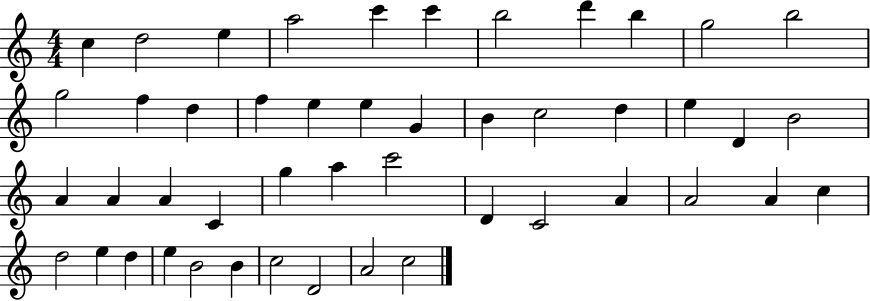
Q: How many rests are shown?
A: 0